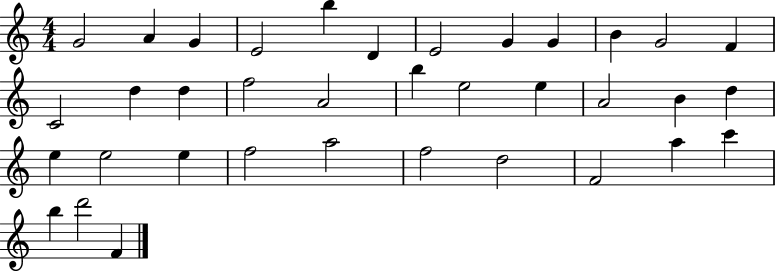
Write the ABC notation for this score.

X:1
T:
M:4/4
L:1/8
K:C
G4 A2 G2 | E4 b2 D2 | E4 G2 G2 | B2 G4 F2 |
C4 d2 d2 | f4 A4 | b2 e4 e2 | A4 B2 d2 |
e2 e4 e2 | f4 a4 | f4 d4 | F4 a2 c'2 |
b2 d'4 F2 |]